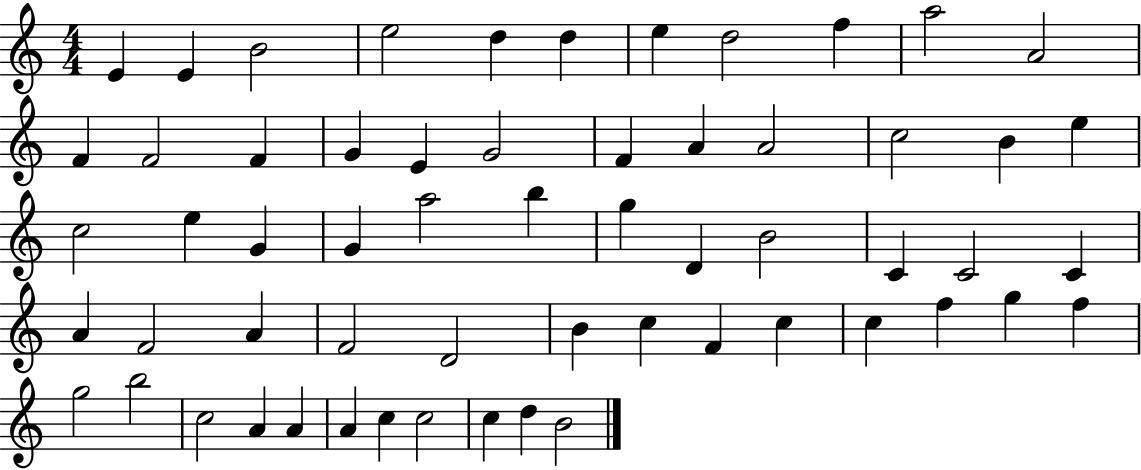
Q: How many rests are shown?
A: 0